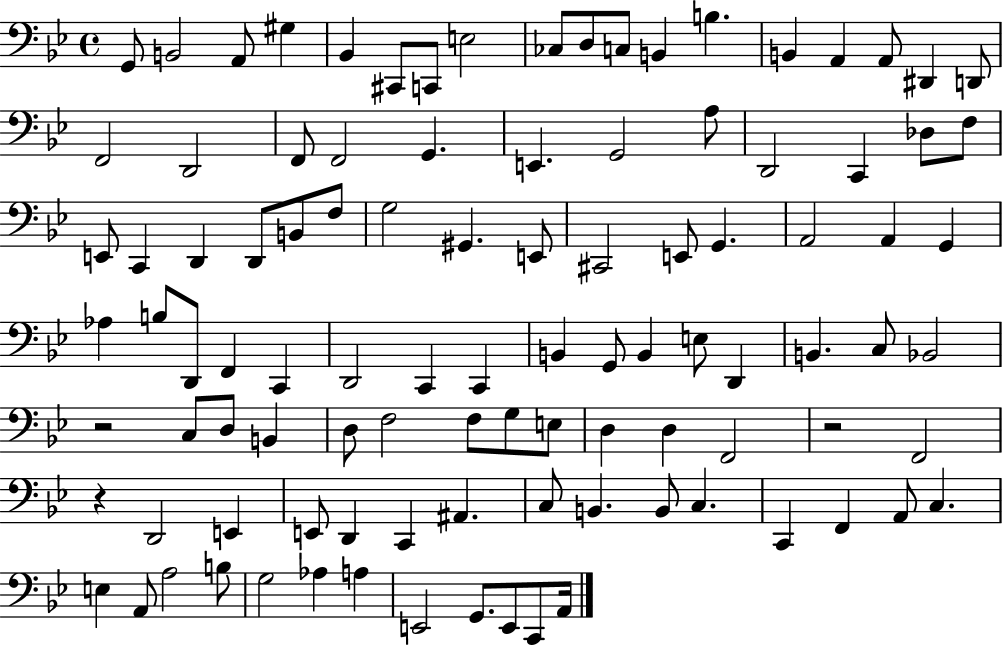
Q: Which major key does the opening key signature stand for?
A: Bb major